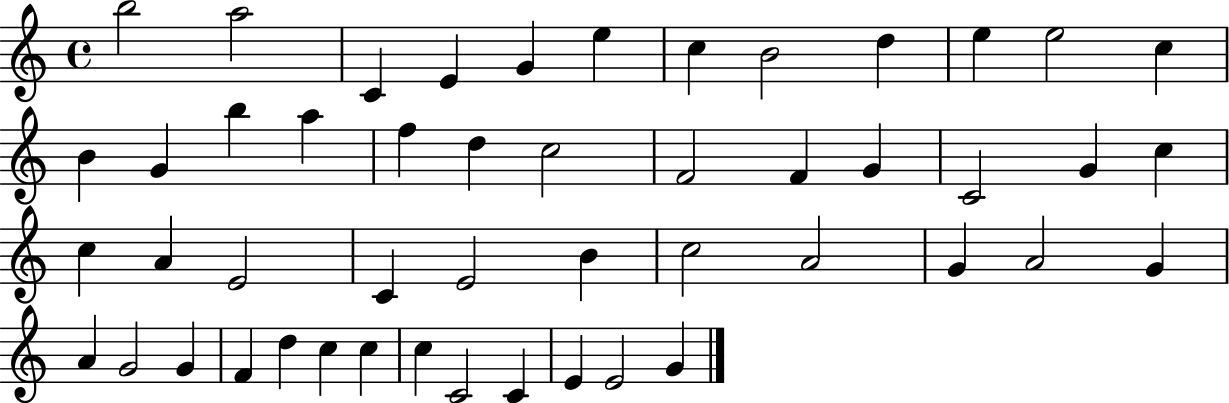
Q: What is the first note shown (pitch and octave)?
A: B5